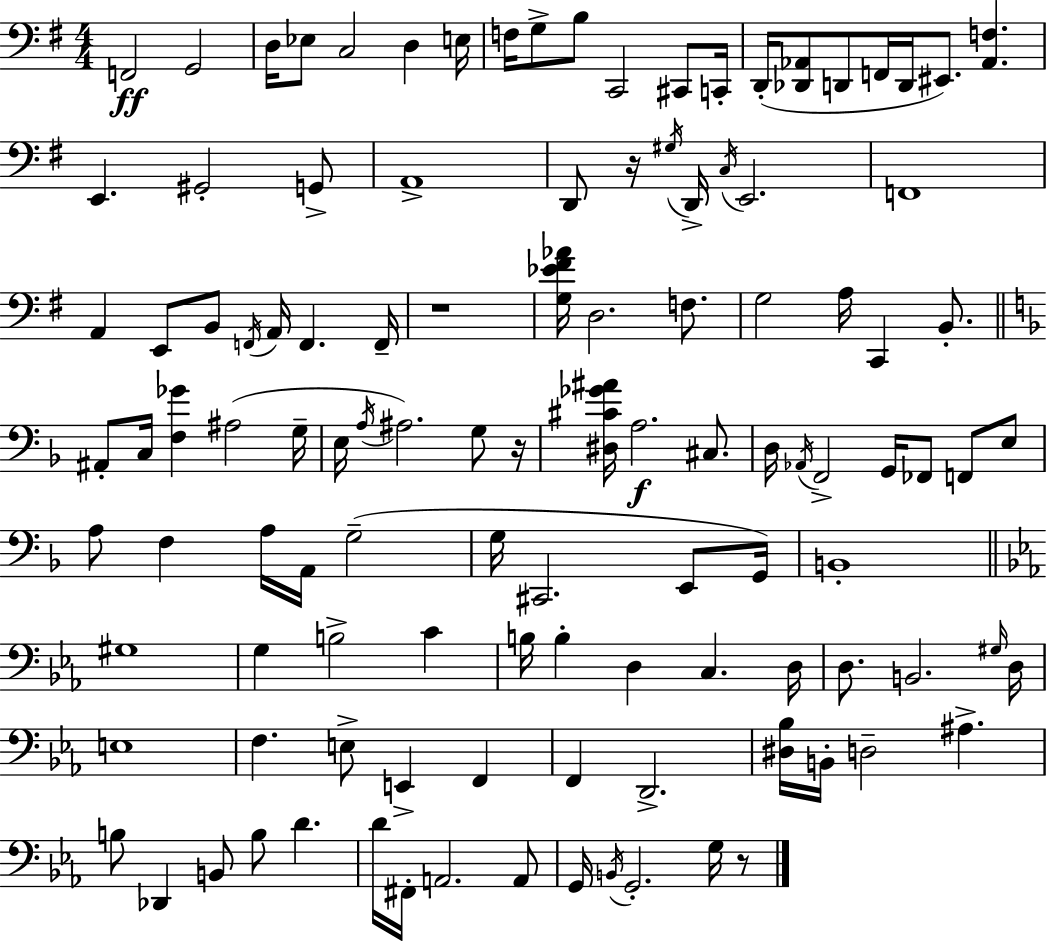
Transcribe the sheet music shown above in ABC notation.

X:1
T:
M:4/4
L:1/8
K:G clef=bass
!ff!=F,,4 G,,4 | D,/2 _E, C,4 D,2 =E,/2 | =F,/2 !accent!G, B, C,,4 ^C,, .=C,,/2 | (.D,,/2 [_D,,_A,,] =D,, =F,,/2 =D,,/2 ^E,,3/2) [_A,,=F,]3 |
E,,3 .^G,,4 !accent!=G,, | !accent!A,,8 | D,, z/2 {/^G,/2} !accent!D,,/2 {/C,/2} E,,6 | =F,,8 |
A,,2 E,, B,, {/=F,,/2} A,,/2 =F,,3 !tenuto!=F,,/2 | z8 | [G,_EF_A]/2 D,6 =F,3/2 | G,4 A,/2 C,,2 .B,,3/2 ||
K:F clef=bass
.^A,, C,/2 [F,_G]2 (^A,4 !tenuto!=G,/2 | E,/2 {/A,/2} ^A,6) G, z/2 | [^D,^C_G^A]/2 !f!=A,6 ^C,3/2 | D,/2 {/_A,,/2} !accent!F,,4 G,,/2 _F,, =F,, E, |
A, F,2 A,/2 A,,/2 (!tenuto!G,4 | G,/2 ^C,,6 E,, G,,/2) | .=B,,8 ||
K:Eb clef=bass
^G,8 | G,2 !accent!=B,4 C2 | =B,/2 .=B,2 D,2 C,3 D,/2 | D,3/2 =B,,6 {^G,/2} D,/2 |
=E,8 | F,3 !accent!=E, !accent!=E,,2 F,,2 | F,,2 !accent!D,,6 | [^D,B,]/2 .=B,,/2 !tenuto!=D,4 !accent!^A,3 |
=B, _D,,2 =B,, =B, =D3 | D/2 .^F,,/2 =A,,6 =A,, | G,,/2 {/=B,,/2} .G,,6 G,/2 z |]